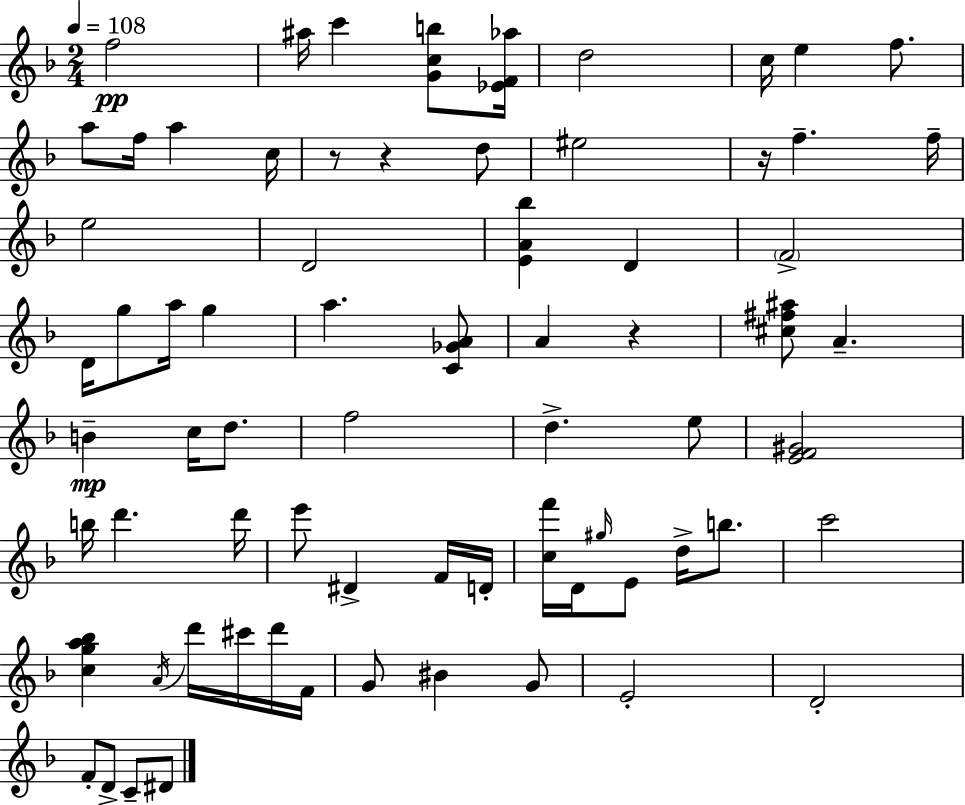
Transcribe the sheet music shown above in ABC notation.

X:1
T:
M:2/4
L:1/8
Q:1/4=108
K:Dm
!pp!f4 | ^a/2 c'2 [Gc=b] [_EF_a]/2 | d4 | c/2 e2 f3/2 |
a f/2 a2 c/2 | z z2 d | ^e4 | z/2 !tenuto!f3 !tenuto!f/2 |
e4 | D4 | [EAb]2 D2 | !accent!F4 |
D/2 g a/2 g2 | a3 [C_GA] | A2 z2 | [^c^f^a] !tenuto!=A3 |
!mp!!tenuto!=B2 c/2 d3/2 | f4 | !accent!d3 e | [EF^G]4 |
=b/2 d'3 d'/2 | e' !accent!^D2 F/2 .=D/2 | [cf']/2 D/2 {^g/2} E !accent!d/2 =b3/2 | c'4 |
[cgab]2 {/A/2} d'/2 ^c'/2 d'/2 F/2 | G ^B2 G | .E4 | .D4 |
.F !accent!D !tenuto!C ^D |]